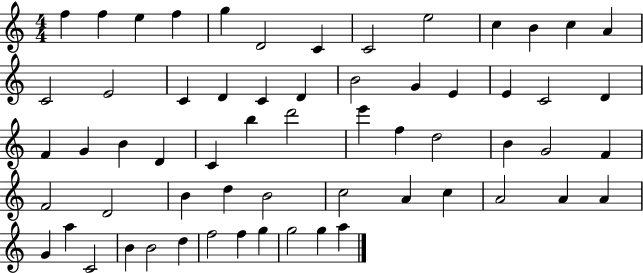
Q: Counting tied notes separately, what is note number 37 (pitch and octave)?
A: G4